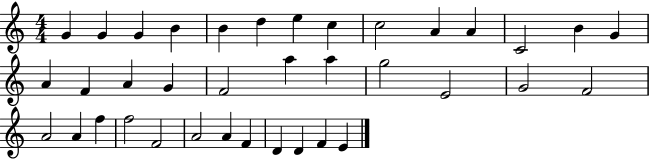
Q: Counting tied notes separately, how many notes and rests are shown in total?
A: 37